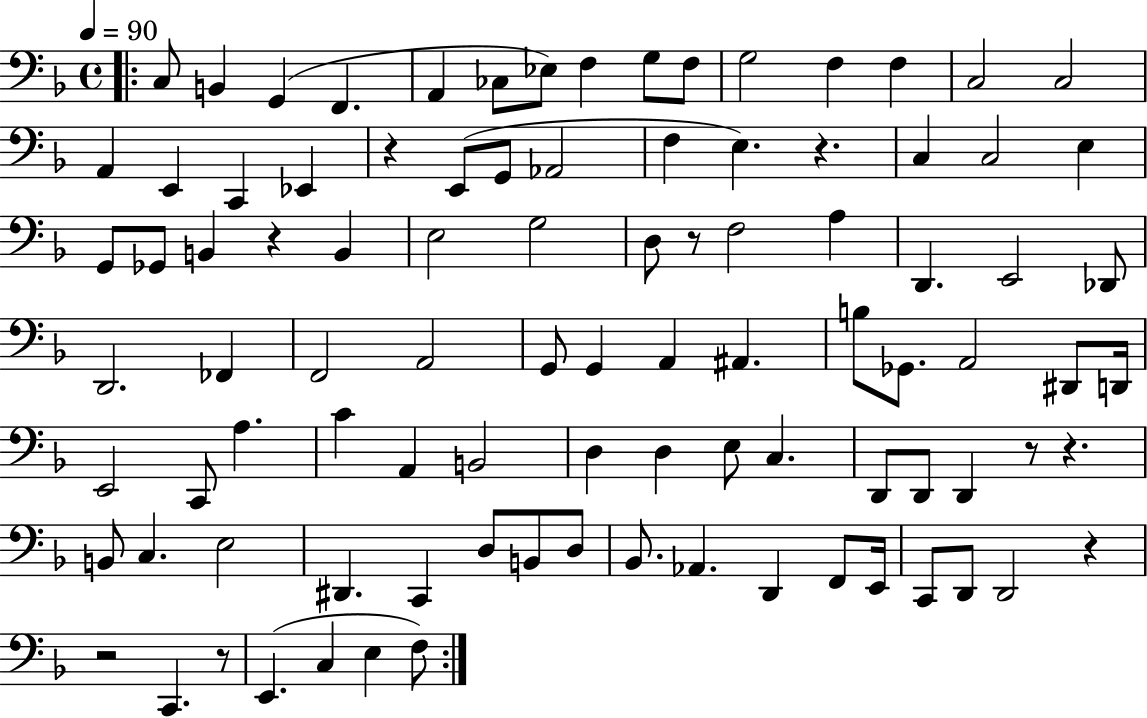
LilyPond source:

{
  \clef bass
  \time 4/4
  \defaultTimeSignature
  \key f \major
  \tempo 4 = 90
  \repeat volta 2 { \bar ".|:" c8 b,4 g,4( f,4. | a,4 ces8 ees8) f4 g8 f8 | g2 f4 f4 | c2 c2 | \break a,4 e,4 c,4 ees,4 | r4 e,8( g,8 aes,2 | f4 e4.) r4. | c4 c2 e4 | \break g,8 ges,8 b,4 r4 b,4 | e2 g2 | d8 r8 f2 a4 | d,4. e,2 des,8 | \break d,2. fes,4 | f,2 a,2 | g,8 g,4 a,4 ais,4. | b8 ges,8. a,2 dis,8 d,16 | \break e,2 c,8 a4. | c'4 a,4 b,2 | d4 d4 e8 c4. | d,8 d,8 d,4 r8 r4. | \break b,8 c4. e2 | dis,4. c,4 d8 b,8 d8 | bes,8. aes,4. d,4 f,8 e,16 | c,8 d,8 d,2 r4 | \break r2 c,4. r8 | e,4.( c4 e4 f8) | }
}